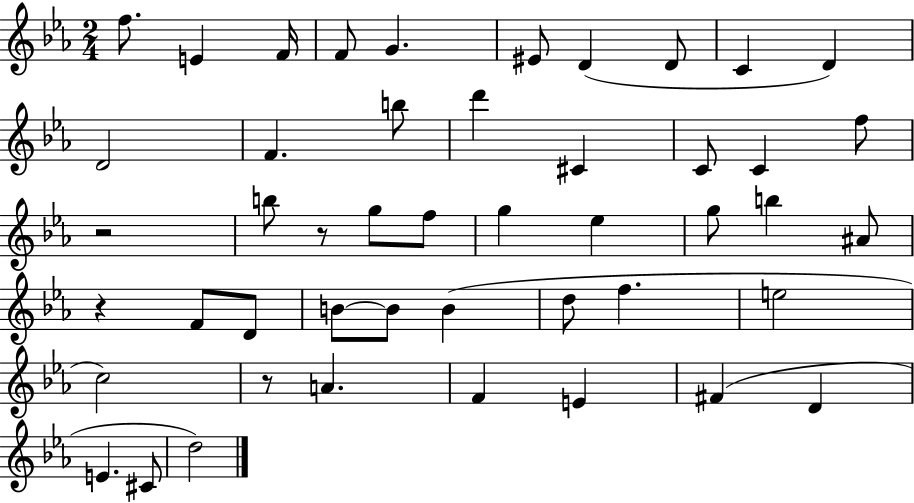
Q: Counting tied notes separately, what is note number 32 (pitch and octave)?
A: D5